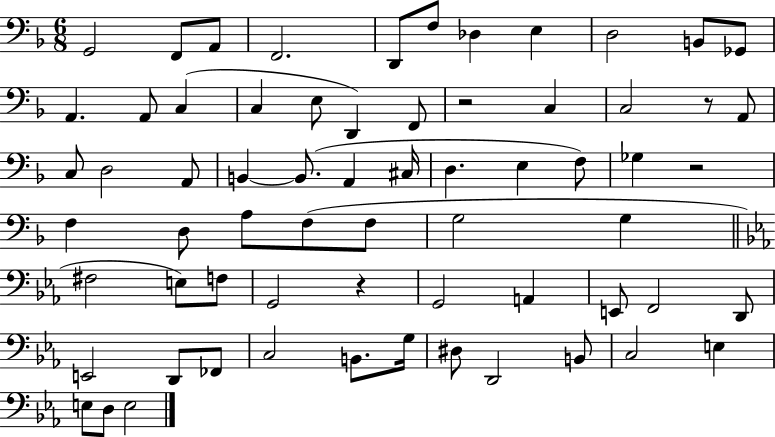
{
  \clef bass
  \numericTimeSignature
  \time 6/8
  \key f \major
  g,2 f,8 a,8 | f,2. | d,8 f8 des4 e4 | d2 b,8 ges,8 | \break a,4. a,8 c4( | c4 e8 d,4) f,8 | r2 c4 | c2 r8 a,8 | \break c8 d2 a,8 | b,4~ b,8.( a,4 cis16 | d4. e4 f8) | ges4 r2 | \break f4 d8 a8 f8( f8 | g2 g4 | \bar "||" \break \key ees \major fis2 e8) f8 | g,2 r4 | g,2 a,4 | e,8 f,2 d,8 | \break e,2 d,8 fes,8 | c2 b,8. g16 | dis8 d,2 b,8 | c2 e4 | \break e8 d8 e2 | \bar "|."
}